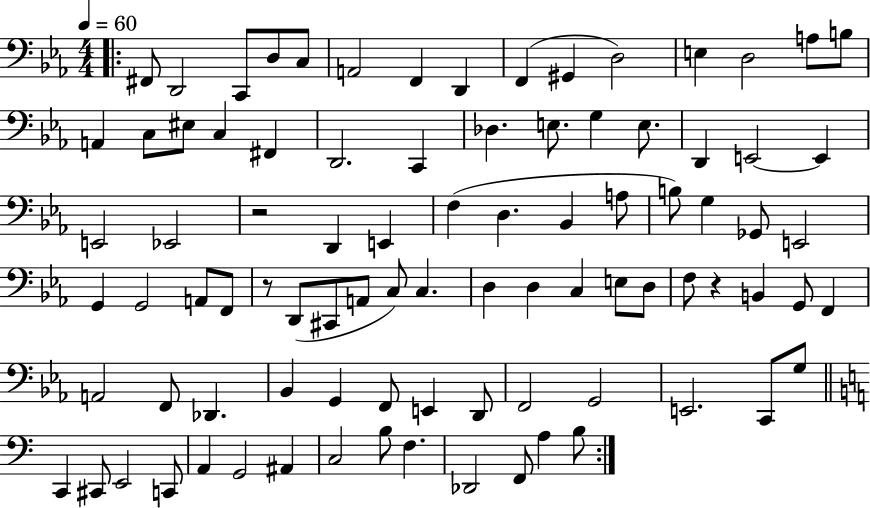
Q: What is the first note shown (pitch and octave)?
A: F#2